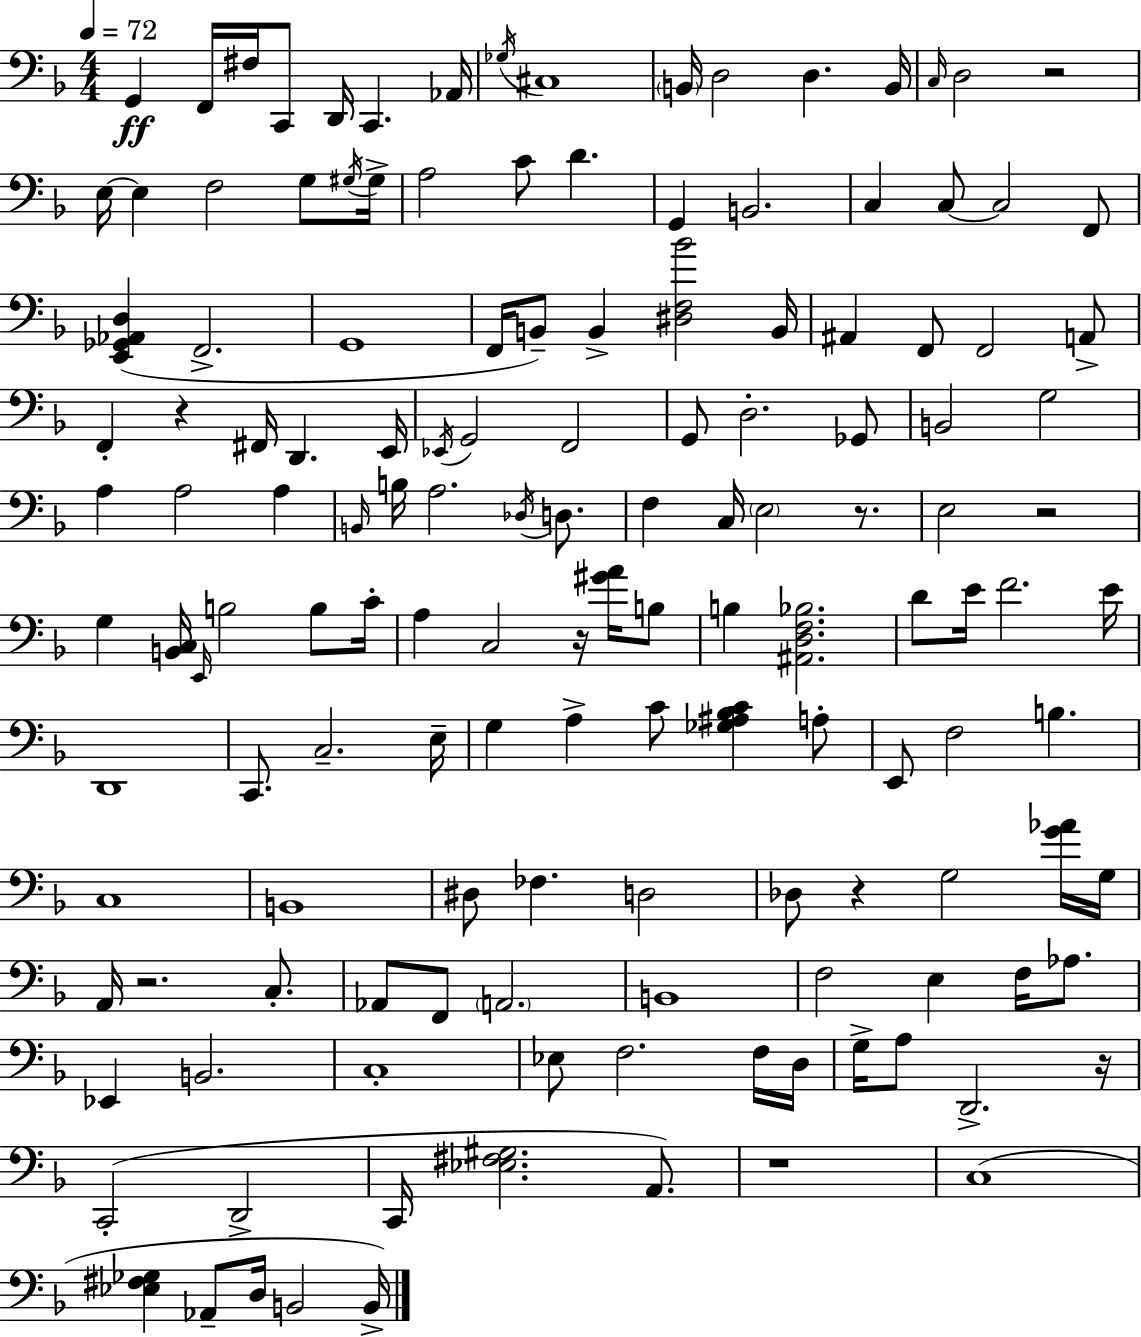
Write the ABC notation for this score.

X:1
T:
M:4/4
L:1/8
Q:1/4=72
K:F clef=bass
!ff!G,,2 F,,/2 ^F,/2 C,, D,,/2 C,,3 _A,,/2 | {/_G,/2} ^C,8 | =B,,/2 D,4 D,3 =B,,/2 | {C,/2} D,4 z4 |
E,/2- E,2 F,4 G, {/^G,/2} !accent!^G,/2 | A,4 C D3 | G,,2 =B,,6 | C,2 C,- C,4 F,, |
([E,,_G,,_A,,D,]2 !accent!F,,6 | G,,8 | F,,/2 !tenuto!=B,,) !accent!=B,,2 [^D,F,_B]4 =B,,/2 | ^A,,2 F,, F,,4 !accent!=A,, |
.F,,2 z2 ^F,,/2 D,,3 E,,/2 | {/_E,,/2} G,,4 F,,4 | G,, .D,6 _G,, | =B,,4 G,4 |
A,2 A,4 A,2 | {=B,,/2} =B,/2 A,6 {/_D,/2} =D,3/2 | F,2 C,/2 E,4 z3/2 | E,4 z4 |
G,2 [=B,,C,]/2 {E,,/2} =B,4 =B, .C/2 | A,2 C,4 z/2 [^GA]/2 =B, | =B,2 [^A,,D,F,_B,]6 | D E/2 F6 E/2 |
D,,8 | C,,3/2 !tenuto!C,6 !tenuto!E,/2 | G,2 !accent!A,2 C [_G,^A,B,C]2 .=A, | E,, F,4 =B,3 |
C,8 | =B,,8 | ^D, _F,3 =D,4 | _D, z2 G,4 [G_A]/2 G,/2 |
A,,/2 z6 .C,3/2 | _A,, F,, =A,,6 | =B,,8 | F,4 E,2 F,/2 _A,3/2 |
_E,,2 =B,,6 | .C,8 | _E, F,6 F,/2 D,/2 | !accent!G,/2 A, !accent!D,,6 z/2 |
(.C,,4 !accent!D,,4 | C,,/2 [_E,^F,^G,]6 A,,3/2) | z8 | (C,8 |
[_E,^F,_G,]2 !tenuto!_A,, D,/2 =B,,4 !accent!=B,,/2) |]